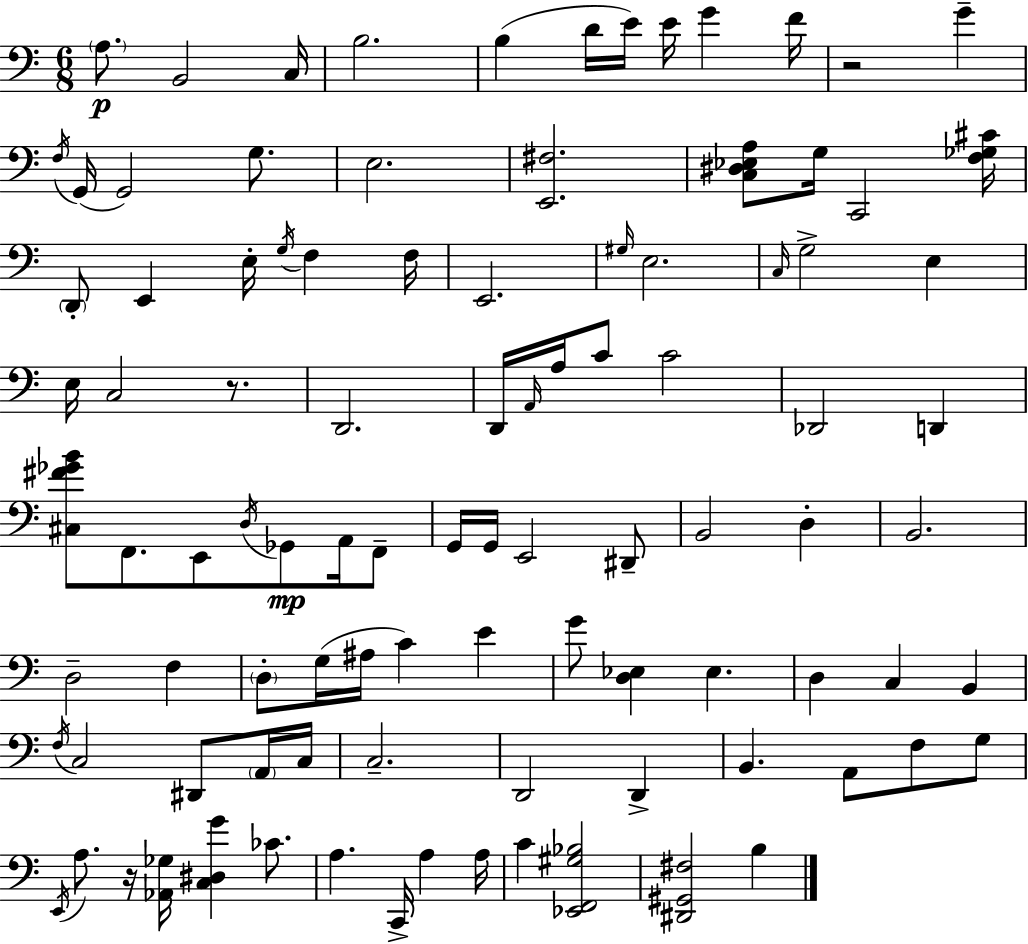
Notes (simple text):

A3/e. B2/h C3/s B3/h. B3/q D4/s E4/s E4/s G4/q F4/s R/h G4/q {F3/s} G2/s G2/h G3/e. E3/h. [E2,F#3]/h. [C3,D#3,Eb3,A3]/e G3/s C2/h [F3,Gb3,C#4]/s D2/e E2/q E3/s {G3/s} F3/q F3/s E2/h. {G#3/s} E3/h. {C3/s} G3/h E3/q E3/s C3/h R/e. D2/h. D2/s {A2/s} A3/s C4/e C4/h Db2/h D2/q [C#3,F#4,Gb4,B4]/e F2/e. E2/e {D3/s} Gb2/e A2/s F2/e G2/s G2/s E2/h D#2/e B2/h D3/q B2/h. D3/h F3/q D3/e G3/s A#3/s C4/q E4/q G4/e [D3,Eb3]/q Eb3/q. D3/q C3/q B2/q {F3/s} C3/h D#2/e A2/s C3/s C3/h. D2/h D2/q B2/q. A2/e F3/e G3/e {E2/s} A3/e. R/s [Ab2,Gb3]/s [C3,D#3,G4]/q Cb4/e. A3/q. C2/s A3/q A3/s C4/q [Eb2,F2,G#3,Bb3]/h [D#2,G#2,F#3]/h B3/q